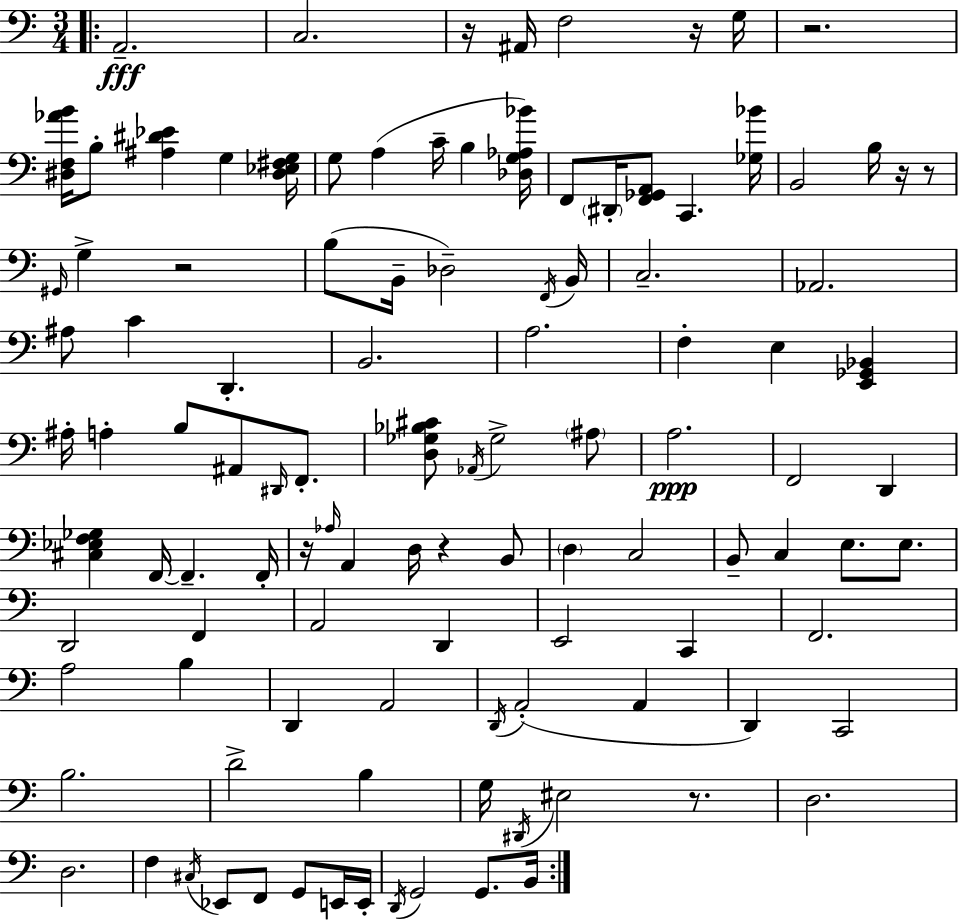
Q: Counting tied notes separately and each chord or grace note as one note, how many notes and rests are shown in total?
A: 110